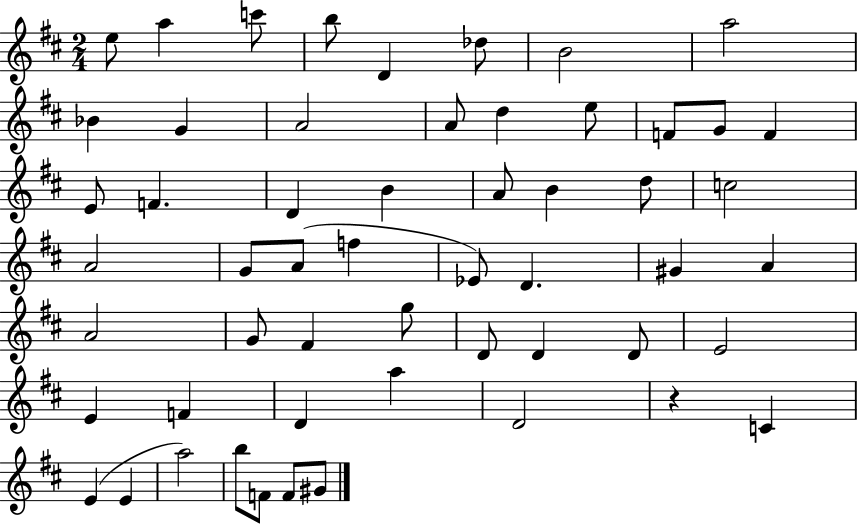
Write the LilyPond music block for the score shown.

{
  \clef treble
  \numericTimeSignature
  \time 2/4
  \key d \major
  e''8 a''4 c'''8 | b''8 d'4 des''8 | b'2 | a''2 | \break bes'4 g'4 | a'2 | a'8 d''4 e''8 | f'8 g'8 f'4 | \break e'8 f'4. | d'4 b'4 | a'8 b'4 d''8 | c''2 | \break a'2 | g'8 a'8( f''4 | ees'8) d'4. | gis'4 a'4 | \break a'2 | g'8 fis'4 g''8 | d'8 d'4 d'8 | e'2 | \break e'4 f'4 | d'4 a''4 | d'2 | r4 c'4 | \break e'4( e'4 | a''2) | b''8 f'8 f'8 gis'8 | \bar "|."
}